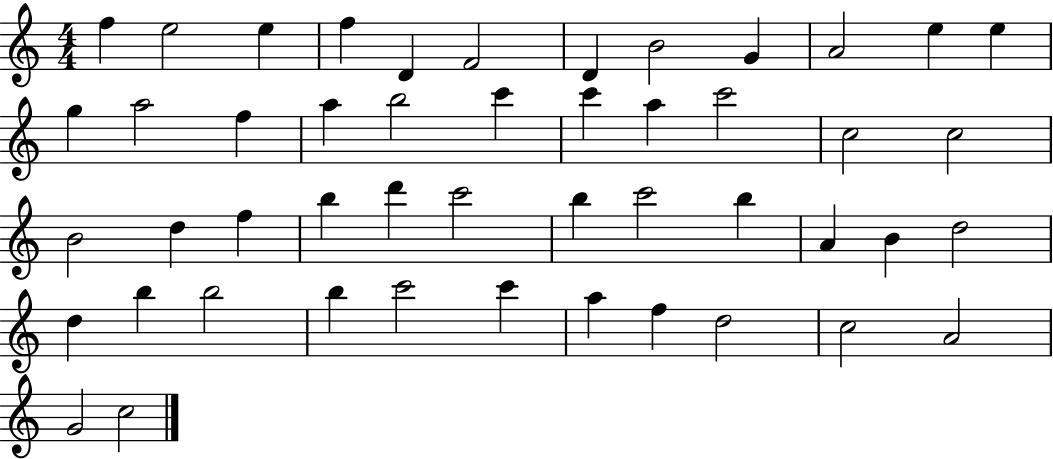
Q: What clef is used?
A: treble